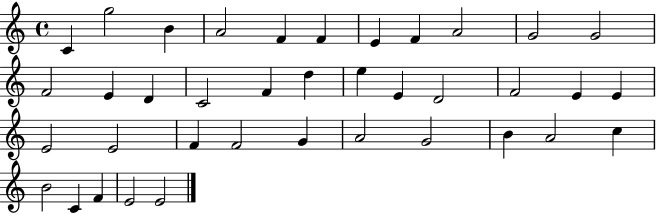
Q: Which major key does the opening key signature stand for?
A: C major